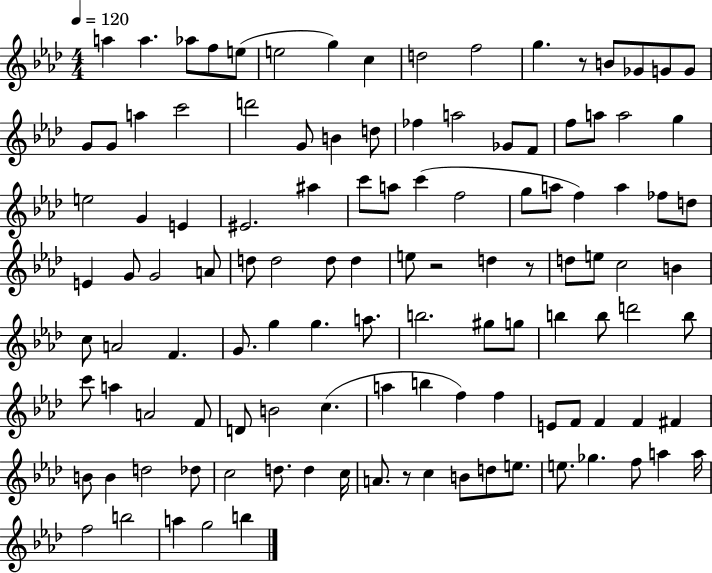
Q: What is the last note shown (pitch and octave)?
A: B5